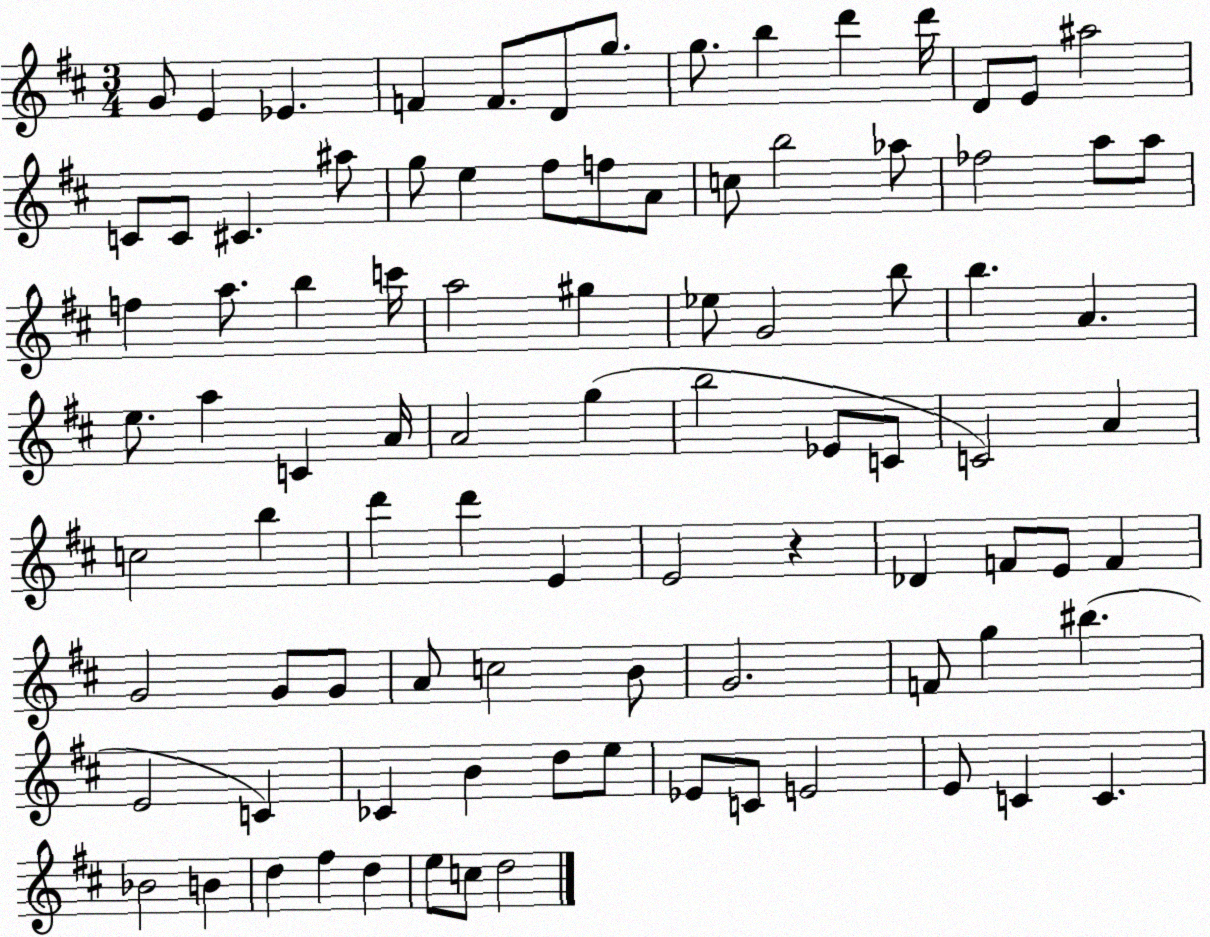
X:1
T:
M:3/4
L:1/8
K:D
G E2 _E3 | =F2 =F3/2 D g3/2 | g3/2 b2 d'2 d'/2 | D E ^a4 |
=C =C ^C3 ^a | g e2 f =f A | =c b4 _a | _f4 a a |
=f2 a3/2 b2 =c'/2 | a4 ^g2 | _e G4 b | b3 A3 |
e3/2 a2 =C2 A/2 | A4 (g2 | b4 _E =C | =C4) A2 |
=c4 b2 | d'2 d'2 E2 | E4 z2 | _D2 =F E =F2 |
G4 G G | A =c4 B | G6 | =F g2 (^b3 |
E4 =C2) | _C2 B2 d e | _E =C =E4 | E =C2 =C3 |
_B4 =B2 | d2 f2 d2 | e =c d4 |]